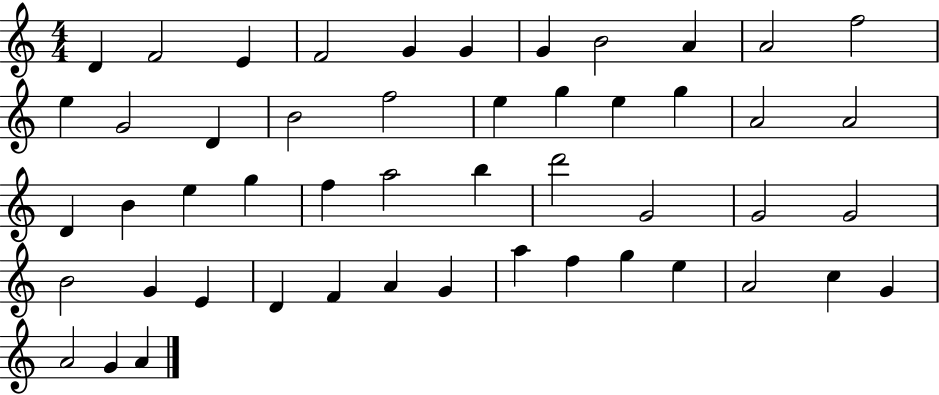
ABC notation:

X:1
T:
M:4/4
L:1/8
K:C
D2 F4 E2 | F4 G2 G2 | G2 B4 A2 | A4 f4 |
e2 G4 D2 | B4 f4 | e2 g2 e2 g2 | A4 A4 |
D2 B2 e2 g2 | f2 a4 b2 | d'4 G4 | G4 G4 |
B4 G2 E2 | D2 F2 A2 G2 | a2 f2 g2 e2 | A4 c2 G2 |
A4 G2 A2 |]